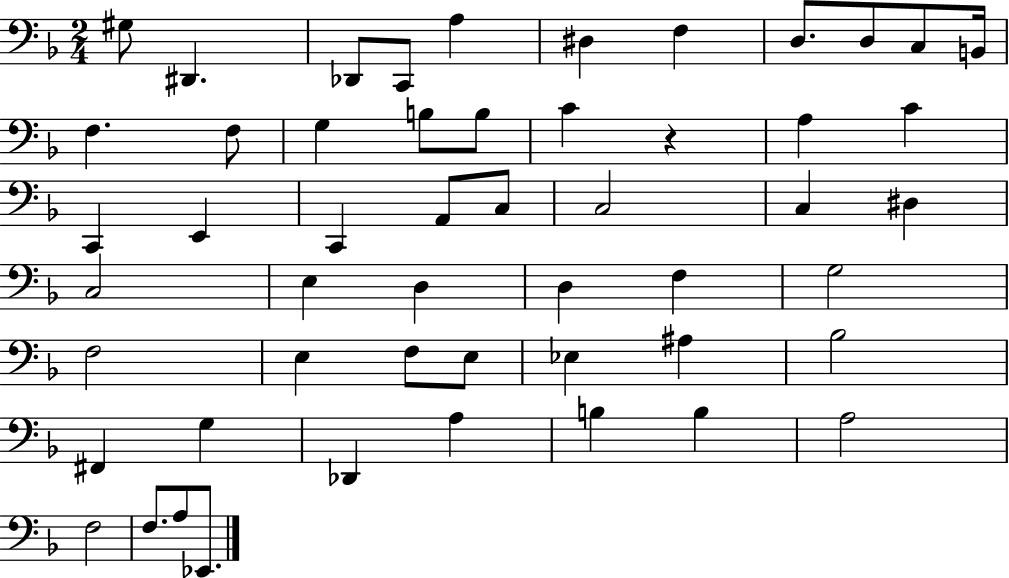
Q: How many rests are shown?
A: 1